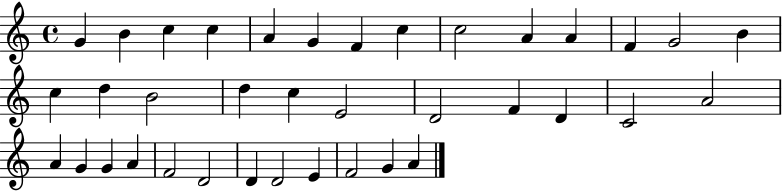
{
  \clef treble
  \time 4/4
  \defaultTimeSignature
  \key c \major
  g'4 b'4 c''4 c''4 | a'4 g'4 f'4 c''4 | c''2 a'4 a'4 | f'4 g'2 b'4 | \break c''4 d''4 b'2 | d''4 c''4 e'2 | d'2 f'4 d'4 | c'2 a'2 | \break a'4 g'4 g'4 a'4 | f'2 d'2 | d'4 d'2 e'4 | f'2 g'4 a'4 | \break \bar "|."
}